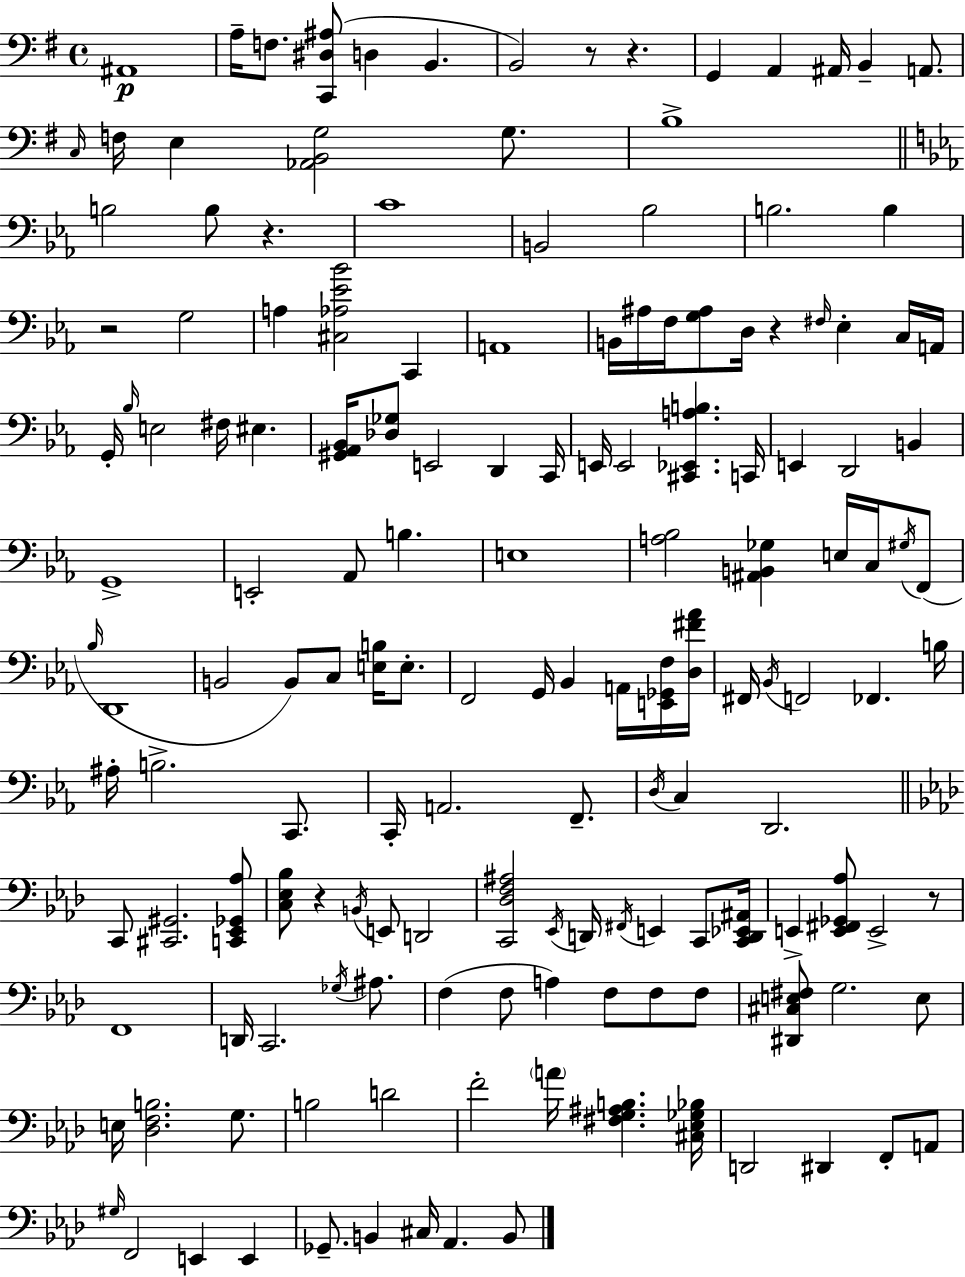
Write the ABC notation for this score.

X:1
T:
M:C
L:1/8
K:G clef=bass
!p!^A,,8 | !tenuto!A,/2 =F,3/2 ([C,,^D,^A,] =D,2 B,,3 | B,,4) z z3 | G,,2 A,,2 ^A,,/2 !tenuto!B,,2 =A,,3/2 |
{C,/2} =F,/2 E,2 [_A,,B,,G,]4 G,3/2 | !accent!B,8 ||
K:Cm clef=bass
=B,4 =B, z3 | C8 | =B,,4 _B,4 | =B,6 =B,2 |
z4 G,4 | =A,2 [^C,_A,EB]4 =C,,2 | =A,,8 | =B,,/2 ^A,/2 F,/2 [G,^A,] D,/2 z2 {^F,/2} .E,2 C,/2 =A,,/2 |
.G,,/2 {B,/2} =E,4 ^F,/2 ^E,3 | [^G,,A,,B,,]/2 [_D,_G,] =E,,4 =D,,2 C,,/2 | =E,,/2 =E,,4 [^C,,_E,,=A,=B,]3 =C,,/2 | =E,,2 D,,4 =B,,2 |
!accent!G,,8 | .=E,,4 A,, =B,3 | =E,8 | [=A,B,]4 [^A,,=B,,_G,]2 =E,/2 C,/2 {/^G,/2} (F,, |
{B,/2} D,,8 | =B,,4 =B,,) C, [=E,=B,]/2 .=E,3/2 | F,,4 G,,/2 B,,2 =A,,/2 [=E,,_G,,F,]/2 [D,^F_A]/2 | ^F,,/2 {/B,,/2} =F,,4 _F,,3 =B,/2 |
.^A,/2 !accent!=B,6 C,,3/2 | .C,,/2 =A,,6 !tenuto!F,,3/2 | {/D,/2} C,2 D,,6 ||
K:Fm clef=bass
C,, [^C,,^G,,]6 [=C,,E,,_G,,A,] | [C,E,B,] z2 {/=B,,/2} =E,, =D,,4 | [C,,D,F,^A,]4 {/E,,/2} =D,,/2 {/^F,,/2} =E,,2 C,, [C,,=D,,_E,,^A,,]/2 | !accent!=E,,2 [=E,,^F,,_G,,A,] !accent!=E,,4 z |
F,,8 | =D,,/2 C,,6 {/_G,/2} ^A,3/2 | (F,2 F, =A,2) F, F, F, | [^D,,^C,=E,^F,] G,6 =E, |
=E,/2 [D,F,=B,]6 G,3/2 | =B,4 =D4 | .F4 =A/2 [^F,G,^A,=B,]3 [^C,E,_G,_B,]/2 | =D,,4 ^D,,2 .F,, =A,, |
{^G,/2} F,,4 =E,,2 =E,,2 | !tenuto!_G,,3/2 =B,,2 ^C,/2 A,,3 =B,, |]